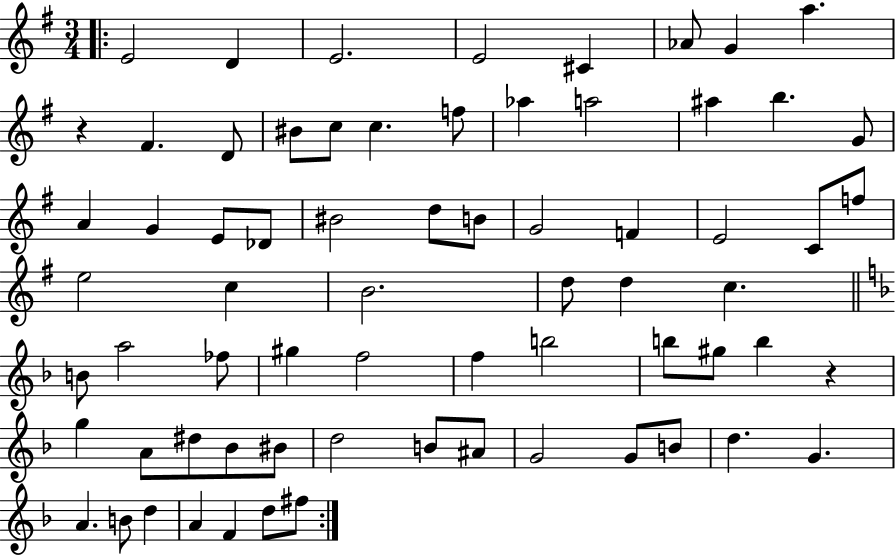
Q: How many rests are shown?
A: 2